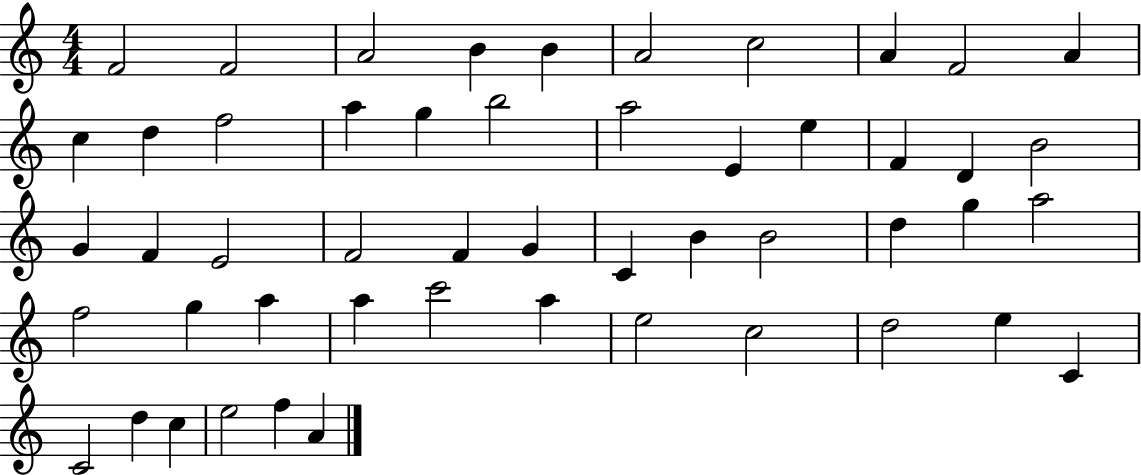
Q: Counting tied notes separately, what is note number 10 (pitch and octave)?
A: A4